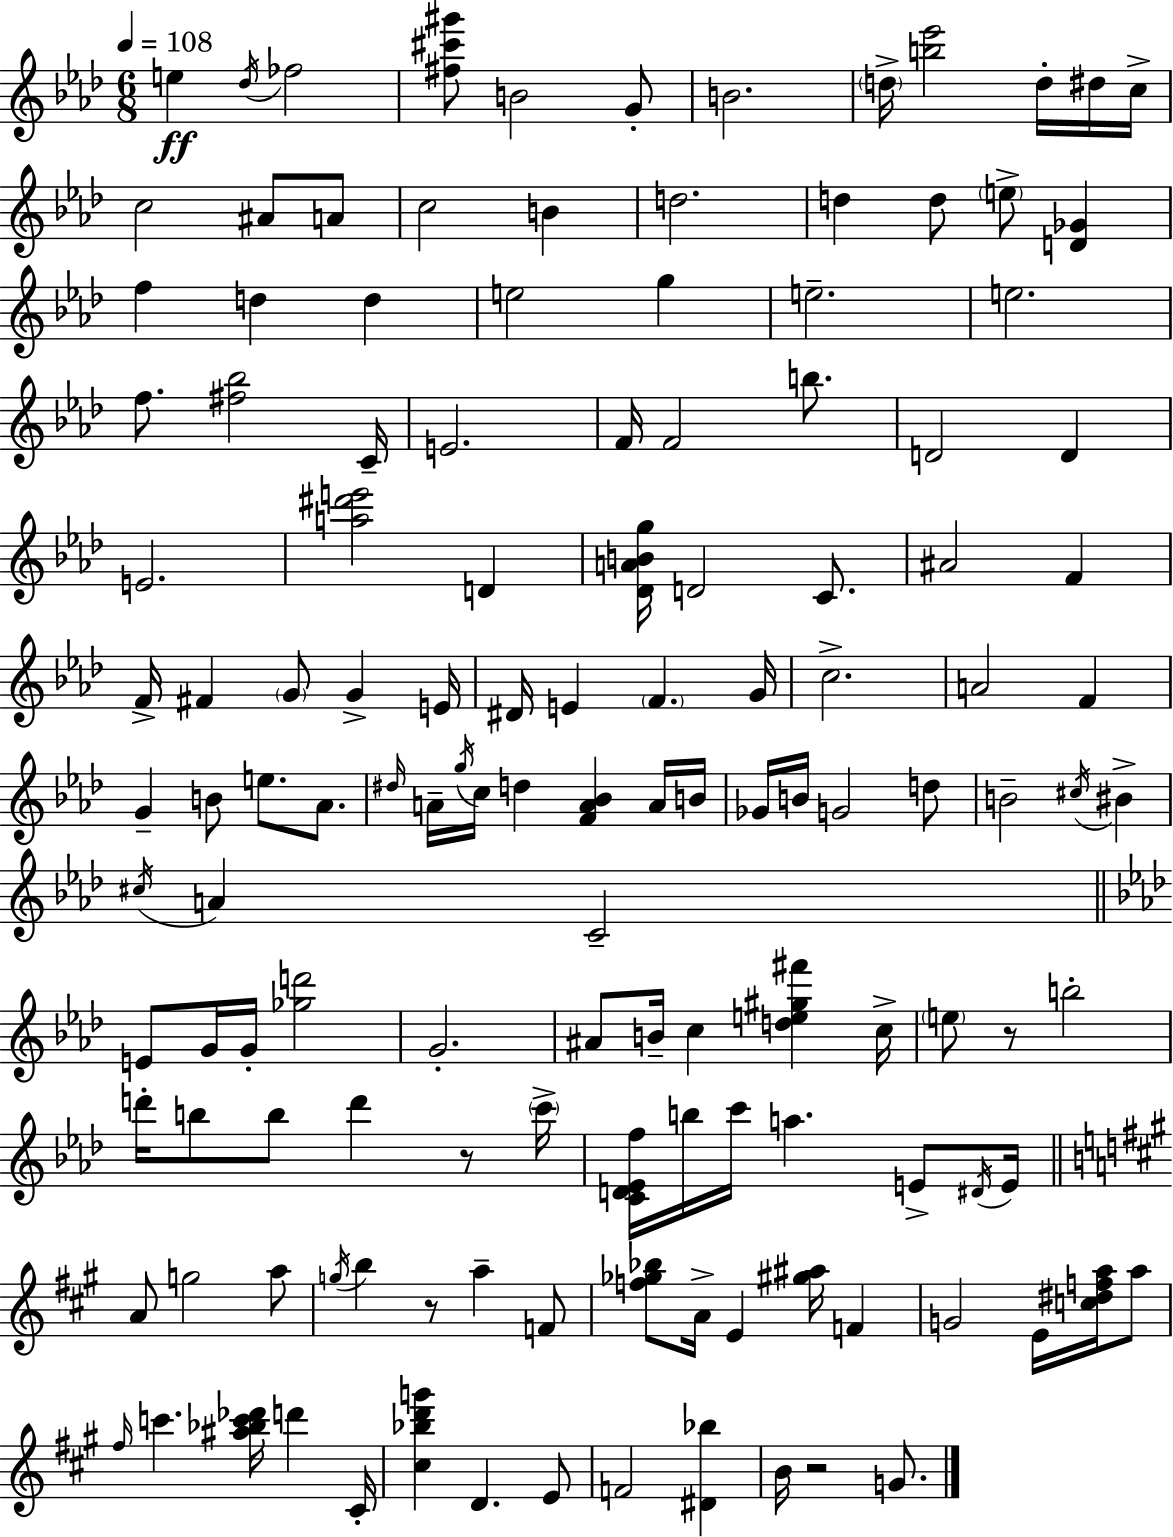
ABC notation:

X:1
T:
M:6/8
L:1/8
Q:1/4=108
K:Ab
!ff!=e2 {/d/2} _f4 | [^f^c'^g'] =B4 .=G | =B6 | !accent!=d/2 [=be']4 .=d/2 ^d/2 !accent!c/2 |
c4 ^A =A | c4 =B2 | =d6 | =d2 =d !accent!=e [=D_G]2 |
f2 =d2 =d2 | =e4 g2 | !tenuto!=e6 | =e6 |
f3/2 [^fb]4 !tenuto!C/2 | =E6 | F/2 F4 =b3/2 | =D4 =D2 |
=E6 | [=a^d'=e']4 =D2 | [D=A=Bg]/2 =D4 C3/2 | ^A4 F2 |
!accent!F/2 ^F2 G !accent!G2 =E/2 | ^D/2 =E2 F3 G/2 | !accent!c6 | =A4 F2 |
!tenuto!G2 =B =e3/2 A3/2 | {^d/2} !tenuto!=A/2 {/g/2} c/2 =d2 [F=AB]2 =A/2 =B/2 | _G/2 =B/2 =G4 =d | !tenuto!=B4 {/^c/2} !accent!^B2 |
{/^c/2} =A2 !tenuto!=C4 ||
K:Ab
=E G/2 .G/2 [_g=d']4 | .G6 | ^A !tenuto!=B/2 c2 [=d=e^g^f']2 !accent!c/2 | =e z .=b4 |
.=d'/2 =b =b =d'2 z !accent!c'/2 | [C=DEf]/2 =b/2 c'/2 =a3 !accent!=E {/^D/2} =E/2 ||
K:A
A =g4 a | {/=g/2} b2 z !tenuto!a2 =F | [=f_g_b] !accent!A/2 E2 [^g^a]/2 =F2 | =G4 E/2 [=c^d=fa]/2 a |
{f/2} =c'3 [^a_b=c'_d']/2 =d'2 .^C/2 | [c_bd'=g']2 D3 E | =F4 [^D_b]2 | B/2 z4 =G3/2 |]